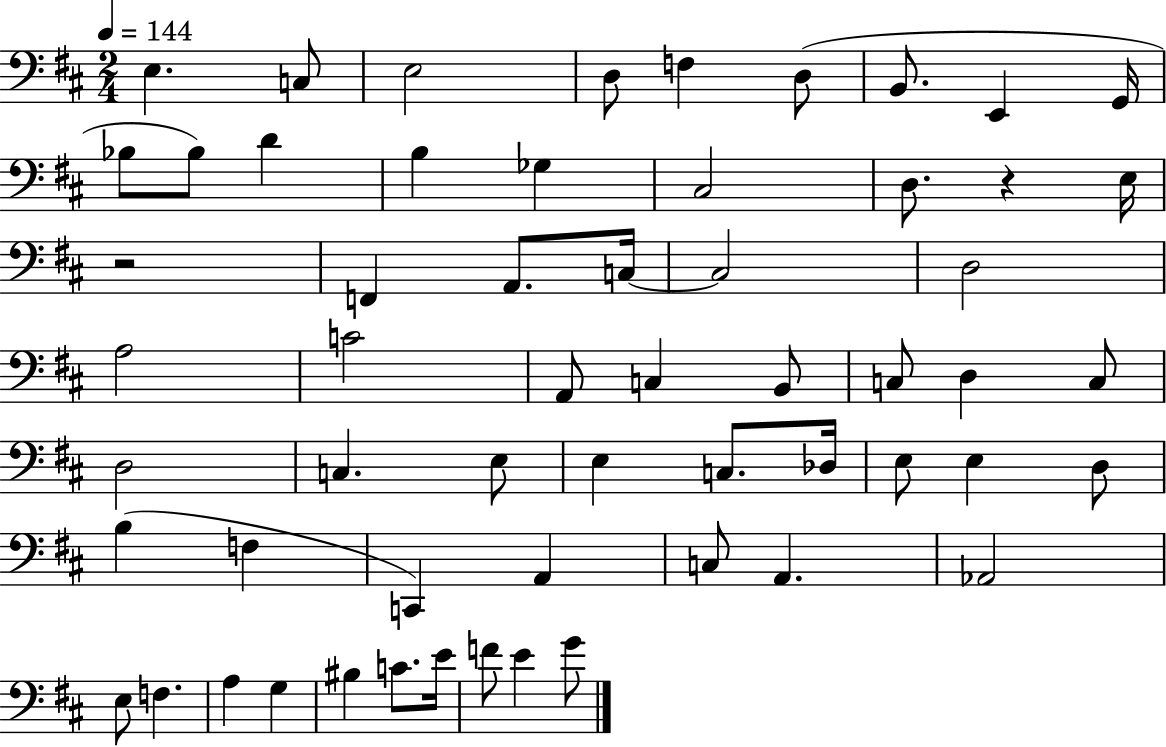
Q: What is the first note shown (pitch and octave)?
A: E3